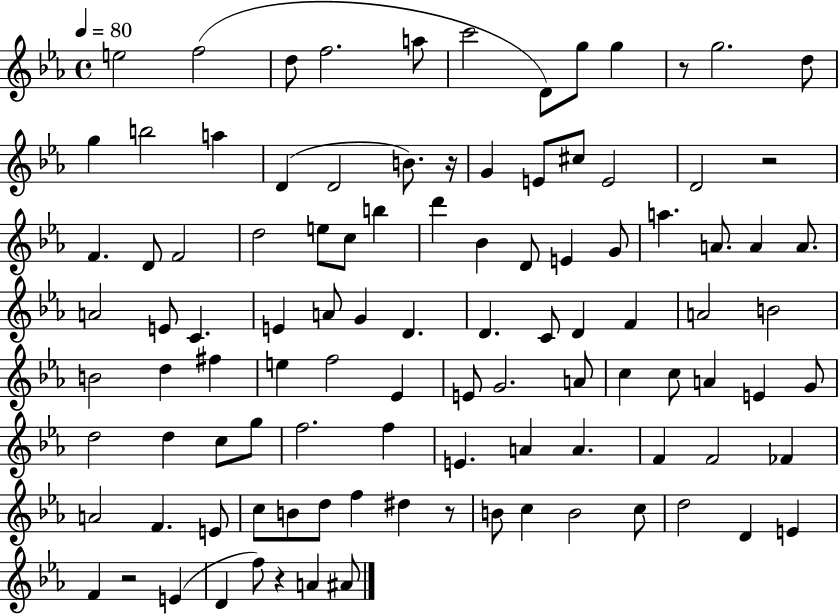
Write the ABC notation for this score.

X:1
T:
M:C
L:1/8
Q:1/4=80
K:Eb
=e4 (f4 | d f6 =a | c'4 D) g g2 | z g6 d |
g2 =b4 =a2 | (D2 D4 =B3/2) z/2 | G2 =E ^c =E4 | D4 z4 |
F3 D F4 | d4 =e c =b2 | d'2 B2 D =E2 G | =a3 =A3/2 =A2 =A3/2 |
=A4 =E C3 | =E2 =A G2 D3 | D3 C D2 F2 | =A4 =B4 |
=B4 d2 ^f2 | =e2 f4 _E2 | =E G6 =A | c2 c =A2 =E2 G |
d4 d2 c g | f6 f2 | =E3 =A2 =A3 | F2 F4 _F2 |
=A4 F3 =E | c =B d f2 ^d2 z | =B c2 =B4 c | d4 D2 =E2 |
F2 z4 (=E2 | D2 f) z2 =A2 ^A |]